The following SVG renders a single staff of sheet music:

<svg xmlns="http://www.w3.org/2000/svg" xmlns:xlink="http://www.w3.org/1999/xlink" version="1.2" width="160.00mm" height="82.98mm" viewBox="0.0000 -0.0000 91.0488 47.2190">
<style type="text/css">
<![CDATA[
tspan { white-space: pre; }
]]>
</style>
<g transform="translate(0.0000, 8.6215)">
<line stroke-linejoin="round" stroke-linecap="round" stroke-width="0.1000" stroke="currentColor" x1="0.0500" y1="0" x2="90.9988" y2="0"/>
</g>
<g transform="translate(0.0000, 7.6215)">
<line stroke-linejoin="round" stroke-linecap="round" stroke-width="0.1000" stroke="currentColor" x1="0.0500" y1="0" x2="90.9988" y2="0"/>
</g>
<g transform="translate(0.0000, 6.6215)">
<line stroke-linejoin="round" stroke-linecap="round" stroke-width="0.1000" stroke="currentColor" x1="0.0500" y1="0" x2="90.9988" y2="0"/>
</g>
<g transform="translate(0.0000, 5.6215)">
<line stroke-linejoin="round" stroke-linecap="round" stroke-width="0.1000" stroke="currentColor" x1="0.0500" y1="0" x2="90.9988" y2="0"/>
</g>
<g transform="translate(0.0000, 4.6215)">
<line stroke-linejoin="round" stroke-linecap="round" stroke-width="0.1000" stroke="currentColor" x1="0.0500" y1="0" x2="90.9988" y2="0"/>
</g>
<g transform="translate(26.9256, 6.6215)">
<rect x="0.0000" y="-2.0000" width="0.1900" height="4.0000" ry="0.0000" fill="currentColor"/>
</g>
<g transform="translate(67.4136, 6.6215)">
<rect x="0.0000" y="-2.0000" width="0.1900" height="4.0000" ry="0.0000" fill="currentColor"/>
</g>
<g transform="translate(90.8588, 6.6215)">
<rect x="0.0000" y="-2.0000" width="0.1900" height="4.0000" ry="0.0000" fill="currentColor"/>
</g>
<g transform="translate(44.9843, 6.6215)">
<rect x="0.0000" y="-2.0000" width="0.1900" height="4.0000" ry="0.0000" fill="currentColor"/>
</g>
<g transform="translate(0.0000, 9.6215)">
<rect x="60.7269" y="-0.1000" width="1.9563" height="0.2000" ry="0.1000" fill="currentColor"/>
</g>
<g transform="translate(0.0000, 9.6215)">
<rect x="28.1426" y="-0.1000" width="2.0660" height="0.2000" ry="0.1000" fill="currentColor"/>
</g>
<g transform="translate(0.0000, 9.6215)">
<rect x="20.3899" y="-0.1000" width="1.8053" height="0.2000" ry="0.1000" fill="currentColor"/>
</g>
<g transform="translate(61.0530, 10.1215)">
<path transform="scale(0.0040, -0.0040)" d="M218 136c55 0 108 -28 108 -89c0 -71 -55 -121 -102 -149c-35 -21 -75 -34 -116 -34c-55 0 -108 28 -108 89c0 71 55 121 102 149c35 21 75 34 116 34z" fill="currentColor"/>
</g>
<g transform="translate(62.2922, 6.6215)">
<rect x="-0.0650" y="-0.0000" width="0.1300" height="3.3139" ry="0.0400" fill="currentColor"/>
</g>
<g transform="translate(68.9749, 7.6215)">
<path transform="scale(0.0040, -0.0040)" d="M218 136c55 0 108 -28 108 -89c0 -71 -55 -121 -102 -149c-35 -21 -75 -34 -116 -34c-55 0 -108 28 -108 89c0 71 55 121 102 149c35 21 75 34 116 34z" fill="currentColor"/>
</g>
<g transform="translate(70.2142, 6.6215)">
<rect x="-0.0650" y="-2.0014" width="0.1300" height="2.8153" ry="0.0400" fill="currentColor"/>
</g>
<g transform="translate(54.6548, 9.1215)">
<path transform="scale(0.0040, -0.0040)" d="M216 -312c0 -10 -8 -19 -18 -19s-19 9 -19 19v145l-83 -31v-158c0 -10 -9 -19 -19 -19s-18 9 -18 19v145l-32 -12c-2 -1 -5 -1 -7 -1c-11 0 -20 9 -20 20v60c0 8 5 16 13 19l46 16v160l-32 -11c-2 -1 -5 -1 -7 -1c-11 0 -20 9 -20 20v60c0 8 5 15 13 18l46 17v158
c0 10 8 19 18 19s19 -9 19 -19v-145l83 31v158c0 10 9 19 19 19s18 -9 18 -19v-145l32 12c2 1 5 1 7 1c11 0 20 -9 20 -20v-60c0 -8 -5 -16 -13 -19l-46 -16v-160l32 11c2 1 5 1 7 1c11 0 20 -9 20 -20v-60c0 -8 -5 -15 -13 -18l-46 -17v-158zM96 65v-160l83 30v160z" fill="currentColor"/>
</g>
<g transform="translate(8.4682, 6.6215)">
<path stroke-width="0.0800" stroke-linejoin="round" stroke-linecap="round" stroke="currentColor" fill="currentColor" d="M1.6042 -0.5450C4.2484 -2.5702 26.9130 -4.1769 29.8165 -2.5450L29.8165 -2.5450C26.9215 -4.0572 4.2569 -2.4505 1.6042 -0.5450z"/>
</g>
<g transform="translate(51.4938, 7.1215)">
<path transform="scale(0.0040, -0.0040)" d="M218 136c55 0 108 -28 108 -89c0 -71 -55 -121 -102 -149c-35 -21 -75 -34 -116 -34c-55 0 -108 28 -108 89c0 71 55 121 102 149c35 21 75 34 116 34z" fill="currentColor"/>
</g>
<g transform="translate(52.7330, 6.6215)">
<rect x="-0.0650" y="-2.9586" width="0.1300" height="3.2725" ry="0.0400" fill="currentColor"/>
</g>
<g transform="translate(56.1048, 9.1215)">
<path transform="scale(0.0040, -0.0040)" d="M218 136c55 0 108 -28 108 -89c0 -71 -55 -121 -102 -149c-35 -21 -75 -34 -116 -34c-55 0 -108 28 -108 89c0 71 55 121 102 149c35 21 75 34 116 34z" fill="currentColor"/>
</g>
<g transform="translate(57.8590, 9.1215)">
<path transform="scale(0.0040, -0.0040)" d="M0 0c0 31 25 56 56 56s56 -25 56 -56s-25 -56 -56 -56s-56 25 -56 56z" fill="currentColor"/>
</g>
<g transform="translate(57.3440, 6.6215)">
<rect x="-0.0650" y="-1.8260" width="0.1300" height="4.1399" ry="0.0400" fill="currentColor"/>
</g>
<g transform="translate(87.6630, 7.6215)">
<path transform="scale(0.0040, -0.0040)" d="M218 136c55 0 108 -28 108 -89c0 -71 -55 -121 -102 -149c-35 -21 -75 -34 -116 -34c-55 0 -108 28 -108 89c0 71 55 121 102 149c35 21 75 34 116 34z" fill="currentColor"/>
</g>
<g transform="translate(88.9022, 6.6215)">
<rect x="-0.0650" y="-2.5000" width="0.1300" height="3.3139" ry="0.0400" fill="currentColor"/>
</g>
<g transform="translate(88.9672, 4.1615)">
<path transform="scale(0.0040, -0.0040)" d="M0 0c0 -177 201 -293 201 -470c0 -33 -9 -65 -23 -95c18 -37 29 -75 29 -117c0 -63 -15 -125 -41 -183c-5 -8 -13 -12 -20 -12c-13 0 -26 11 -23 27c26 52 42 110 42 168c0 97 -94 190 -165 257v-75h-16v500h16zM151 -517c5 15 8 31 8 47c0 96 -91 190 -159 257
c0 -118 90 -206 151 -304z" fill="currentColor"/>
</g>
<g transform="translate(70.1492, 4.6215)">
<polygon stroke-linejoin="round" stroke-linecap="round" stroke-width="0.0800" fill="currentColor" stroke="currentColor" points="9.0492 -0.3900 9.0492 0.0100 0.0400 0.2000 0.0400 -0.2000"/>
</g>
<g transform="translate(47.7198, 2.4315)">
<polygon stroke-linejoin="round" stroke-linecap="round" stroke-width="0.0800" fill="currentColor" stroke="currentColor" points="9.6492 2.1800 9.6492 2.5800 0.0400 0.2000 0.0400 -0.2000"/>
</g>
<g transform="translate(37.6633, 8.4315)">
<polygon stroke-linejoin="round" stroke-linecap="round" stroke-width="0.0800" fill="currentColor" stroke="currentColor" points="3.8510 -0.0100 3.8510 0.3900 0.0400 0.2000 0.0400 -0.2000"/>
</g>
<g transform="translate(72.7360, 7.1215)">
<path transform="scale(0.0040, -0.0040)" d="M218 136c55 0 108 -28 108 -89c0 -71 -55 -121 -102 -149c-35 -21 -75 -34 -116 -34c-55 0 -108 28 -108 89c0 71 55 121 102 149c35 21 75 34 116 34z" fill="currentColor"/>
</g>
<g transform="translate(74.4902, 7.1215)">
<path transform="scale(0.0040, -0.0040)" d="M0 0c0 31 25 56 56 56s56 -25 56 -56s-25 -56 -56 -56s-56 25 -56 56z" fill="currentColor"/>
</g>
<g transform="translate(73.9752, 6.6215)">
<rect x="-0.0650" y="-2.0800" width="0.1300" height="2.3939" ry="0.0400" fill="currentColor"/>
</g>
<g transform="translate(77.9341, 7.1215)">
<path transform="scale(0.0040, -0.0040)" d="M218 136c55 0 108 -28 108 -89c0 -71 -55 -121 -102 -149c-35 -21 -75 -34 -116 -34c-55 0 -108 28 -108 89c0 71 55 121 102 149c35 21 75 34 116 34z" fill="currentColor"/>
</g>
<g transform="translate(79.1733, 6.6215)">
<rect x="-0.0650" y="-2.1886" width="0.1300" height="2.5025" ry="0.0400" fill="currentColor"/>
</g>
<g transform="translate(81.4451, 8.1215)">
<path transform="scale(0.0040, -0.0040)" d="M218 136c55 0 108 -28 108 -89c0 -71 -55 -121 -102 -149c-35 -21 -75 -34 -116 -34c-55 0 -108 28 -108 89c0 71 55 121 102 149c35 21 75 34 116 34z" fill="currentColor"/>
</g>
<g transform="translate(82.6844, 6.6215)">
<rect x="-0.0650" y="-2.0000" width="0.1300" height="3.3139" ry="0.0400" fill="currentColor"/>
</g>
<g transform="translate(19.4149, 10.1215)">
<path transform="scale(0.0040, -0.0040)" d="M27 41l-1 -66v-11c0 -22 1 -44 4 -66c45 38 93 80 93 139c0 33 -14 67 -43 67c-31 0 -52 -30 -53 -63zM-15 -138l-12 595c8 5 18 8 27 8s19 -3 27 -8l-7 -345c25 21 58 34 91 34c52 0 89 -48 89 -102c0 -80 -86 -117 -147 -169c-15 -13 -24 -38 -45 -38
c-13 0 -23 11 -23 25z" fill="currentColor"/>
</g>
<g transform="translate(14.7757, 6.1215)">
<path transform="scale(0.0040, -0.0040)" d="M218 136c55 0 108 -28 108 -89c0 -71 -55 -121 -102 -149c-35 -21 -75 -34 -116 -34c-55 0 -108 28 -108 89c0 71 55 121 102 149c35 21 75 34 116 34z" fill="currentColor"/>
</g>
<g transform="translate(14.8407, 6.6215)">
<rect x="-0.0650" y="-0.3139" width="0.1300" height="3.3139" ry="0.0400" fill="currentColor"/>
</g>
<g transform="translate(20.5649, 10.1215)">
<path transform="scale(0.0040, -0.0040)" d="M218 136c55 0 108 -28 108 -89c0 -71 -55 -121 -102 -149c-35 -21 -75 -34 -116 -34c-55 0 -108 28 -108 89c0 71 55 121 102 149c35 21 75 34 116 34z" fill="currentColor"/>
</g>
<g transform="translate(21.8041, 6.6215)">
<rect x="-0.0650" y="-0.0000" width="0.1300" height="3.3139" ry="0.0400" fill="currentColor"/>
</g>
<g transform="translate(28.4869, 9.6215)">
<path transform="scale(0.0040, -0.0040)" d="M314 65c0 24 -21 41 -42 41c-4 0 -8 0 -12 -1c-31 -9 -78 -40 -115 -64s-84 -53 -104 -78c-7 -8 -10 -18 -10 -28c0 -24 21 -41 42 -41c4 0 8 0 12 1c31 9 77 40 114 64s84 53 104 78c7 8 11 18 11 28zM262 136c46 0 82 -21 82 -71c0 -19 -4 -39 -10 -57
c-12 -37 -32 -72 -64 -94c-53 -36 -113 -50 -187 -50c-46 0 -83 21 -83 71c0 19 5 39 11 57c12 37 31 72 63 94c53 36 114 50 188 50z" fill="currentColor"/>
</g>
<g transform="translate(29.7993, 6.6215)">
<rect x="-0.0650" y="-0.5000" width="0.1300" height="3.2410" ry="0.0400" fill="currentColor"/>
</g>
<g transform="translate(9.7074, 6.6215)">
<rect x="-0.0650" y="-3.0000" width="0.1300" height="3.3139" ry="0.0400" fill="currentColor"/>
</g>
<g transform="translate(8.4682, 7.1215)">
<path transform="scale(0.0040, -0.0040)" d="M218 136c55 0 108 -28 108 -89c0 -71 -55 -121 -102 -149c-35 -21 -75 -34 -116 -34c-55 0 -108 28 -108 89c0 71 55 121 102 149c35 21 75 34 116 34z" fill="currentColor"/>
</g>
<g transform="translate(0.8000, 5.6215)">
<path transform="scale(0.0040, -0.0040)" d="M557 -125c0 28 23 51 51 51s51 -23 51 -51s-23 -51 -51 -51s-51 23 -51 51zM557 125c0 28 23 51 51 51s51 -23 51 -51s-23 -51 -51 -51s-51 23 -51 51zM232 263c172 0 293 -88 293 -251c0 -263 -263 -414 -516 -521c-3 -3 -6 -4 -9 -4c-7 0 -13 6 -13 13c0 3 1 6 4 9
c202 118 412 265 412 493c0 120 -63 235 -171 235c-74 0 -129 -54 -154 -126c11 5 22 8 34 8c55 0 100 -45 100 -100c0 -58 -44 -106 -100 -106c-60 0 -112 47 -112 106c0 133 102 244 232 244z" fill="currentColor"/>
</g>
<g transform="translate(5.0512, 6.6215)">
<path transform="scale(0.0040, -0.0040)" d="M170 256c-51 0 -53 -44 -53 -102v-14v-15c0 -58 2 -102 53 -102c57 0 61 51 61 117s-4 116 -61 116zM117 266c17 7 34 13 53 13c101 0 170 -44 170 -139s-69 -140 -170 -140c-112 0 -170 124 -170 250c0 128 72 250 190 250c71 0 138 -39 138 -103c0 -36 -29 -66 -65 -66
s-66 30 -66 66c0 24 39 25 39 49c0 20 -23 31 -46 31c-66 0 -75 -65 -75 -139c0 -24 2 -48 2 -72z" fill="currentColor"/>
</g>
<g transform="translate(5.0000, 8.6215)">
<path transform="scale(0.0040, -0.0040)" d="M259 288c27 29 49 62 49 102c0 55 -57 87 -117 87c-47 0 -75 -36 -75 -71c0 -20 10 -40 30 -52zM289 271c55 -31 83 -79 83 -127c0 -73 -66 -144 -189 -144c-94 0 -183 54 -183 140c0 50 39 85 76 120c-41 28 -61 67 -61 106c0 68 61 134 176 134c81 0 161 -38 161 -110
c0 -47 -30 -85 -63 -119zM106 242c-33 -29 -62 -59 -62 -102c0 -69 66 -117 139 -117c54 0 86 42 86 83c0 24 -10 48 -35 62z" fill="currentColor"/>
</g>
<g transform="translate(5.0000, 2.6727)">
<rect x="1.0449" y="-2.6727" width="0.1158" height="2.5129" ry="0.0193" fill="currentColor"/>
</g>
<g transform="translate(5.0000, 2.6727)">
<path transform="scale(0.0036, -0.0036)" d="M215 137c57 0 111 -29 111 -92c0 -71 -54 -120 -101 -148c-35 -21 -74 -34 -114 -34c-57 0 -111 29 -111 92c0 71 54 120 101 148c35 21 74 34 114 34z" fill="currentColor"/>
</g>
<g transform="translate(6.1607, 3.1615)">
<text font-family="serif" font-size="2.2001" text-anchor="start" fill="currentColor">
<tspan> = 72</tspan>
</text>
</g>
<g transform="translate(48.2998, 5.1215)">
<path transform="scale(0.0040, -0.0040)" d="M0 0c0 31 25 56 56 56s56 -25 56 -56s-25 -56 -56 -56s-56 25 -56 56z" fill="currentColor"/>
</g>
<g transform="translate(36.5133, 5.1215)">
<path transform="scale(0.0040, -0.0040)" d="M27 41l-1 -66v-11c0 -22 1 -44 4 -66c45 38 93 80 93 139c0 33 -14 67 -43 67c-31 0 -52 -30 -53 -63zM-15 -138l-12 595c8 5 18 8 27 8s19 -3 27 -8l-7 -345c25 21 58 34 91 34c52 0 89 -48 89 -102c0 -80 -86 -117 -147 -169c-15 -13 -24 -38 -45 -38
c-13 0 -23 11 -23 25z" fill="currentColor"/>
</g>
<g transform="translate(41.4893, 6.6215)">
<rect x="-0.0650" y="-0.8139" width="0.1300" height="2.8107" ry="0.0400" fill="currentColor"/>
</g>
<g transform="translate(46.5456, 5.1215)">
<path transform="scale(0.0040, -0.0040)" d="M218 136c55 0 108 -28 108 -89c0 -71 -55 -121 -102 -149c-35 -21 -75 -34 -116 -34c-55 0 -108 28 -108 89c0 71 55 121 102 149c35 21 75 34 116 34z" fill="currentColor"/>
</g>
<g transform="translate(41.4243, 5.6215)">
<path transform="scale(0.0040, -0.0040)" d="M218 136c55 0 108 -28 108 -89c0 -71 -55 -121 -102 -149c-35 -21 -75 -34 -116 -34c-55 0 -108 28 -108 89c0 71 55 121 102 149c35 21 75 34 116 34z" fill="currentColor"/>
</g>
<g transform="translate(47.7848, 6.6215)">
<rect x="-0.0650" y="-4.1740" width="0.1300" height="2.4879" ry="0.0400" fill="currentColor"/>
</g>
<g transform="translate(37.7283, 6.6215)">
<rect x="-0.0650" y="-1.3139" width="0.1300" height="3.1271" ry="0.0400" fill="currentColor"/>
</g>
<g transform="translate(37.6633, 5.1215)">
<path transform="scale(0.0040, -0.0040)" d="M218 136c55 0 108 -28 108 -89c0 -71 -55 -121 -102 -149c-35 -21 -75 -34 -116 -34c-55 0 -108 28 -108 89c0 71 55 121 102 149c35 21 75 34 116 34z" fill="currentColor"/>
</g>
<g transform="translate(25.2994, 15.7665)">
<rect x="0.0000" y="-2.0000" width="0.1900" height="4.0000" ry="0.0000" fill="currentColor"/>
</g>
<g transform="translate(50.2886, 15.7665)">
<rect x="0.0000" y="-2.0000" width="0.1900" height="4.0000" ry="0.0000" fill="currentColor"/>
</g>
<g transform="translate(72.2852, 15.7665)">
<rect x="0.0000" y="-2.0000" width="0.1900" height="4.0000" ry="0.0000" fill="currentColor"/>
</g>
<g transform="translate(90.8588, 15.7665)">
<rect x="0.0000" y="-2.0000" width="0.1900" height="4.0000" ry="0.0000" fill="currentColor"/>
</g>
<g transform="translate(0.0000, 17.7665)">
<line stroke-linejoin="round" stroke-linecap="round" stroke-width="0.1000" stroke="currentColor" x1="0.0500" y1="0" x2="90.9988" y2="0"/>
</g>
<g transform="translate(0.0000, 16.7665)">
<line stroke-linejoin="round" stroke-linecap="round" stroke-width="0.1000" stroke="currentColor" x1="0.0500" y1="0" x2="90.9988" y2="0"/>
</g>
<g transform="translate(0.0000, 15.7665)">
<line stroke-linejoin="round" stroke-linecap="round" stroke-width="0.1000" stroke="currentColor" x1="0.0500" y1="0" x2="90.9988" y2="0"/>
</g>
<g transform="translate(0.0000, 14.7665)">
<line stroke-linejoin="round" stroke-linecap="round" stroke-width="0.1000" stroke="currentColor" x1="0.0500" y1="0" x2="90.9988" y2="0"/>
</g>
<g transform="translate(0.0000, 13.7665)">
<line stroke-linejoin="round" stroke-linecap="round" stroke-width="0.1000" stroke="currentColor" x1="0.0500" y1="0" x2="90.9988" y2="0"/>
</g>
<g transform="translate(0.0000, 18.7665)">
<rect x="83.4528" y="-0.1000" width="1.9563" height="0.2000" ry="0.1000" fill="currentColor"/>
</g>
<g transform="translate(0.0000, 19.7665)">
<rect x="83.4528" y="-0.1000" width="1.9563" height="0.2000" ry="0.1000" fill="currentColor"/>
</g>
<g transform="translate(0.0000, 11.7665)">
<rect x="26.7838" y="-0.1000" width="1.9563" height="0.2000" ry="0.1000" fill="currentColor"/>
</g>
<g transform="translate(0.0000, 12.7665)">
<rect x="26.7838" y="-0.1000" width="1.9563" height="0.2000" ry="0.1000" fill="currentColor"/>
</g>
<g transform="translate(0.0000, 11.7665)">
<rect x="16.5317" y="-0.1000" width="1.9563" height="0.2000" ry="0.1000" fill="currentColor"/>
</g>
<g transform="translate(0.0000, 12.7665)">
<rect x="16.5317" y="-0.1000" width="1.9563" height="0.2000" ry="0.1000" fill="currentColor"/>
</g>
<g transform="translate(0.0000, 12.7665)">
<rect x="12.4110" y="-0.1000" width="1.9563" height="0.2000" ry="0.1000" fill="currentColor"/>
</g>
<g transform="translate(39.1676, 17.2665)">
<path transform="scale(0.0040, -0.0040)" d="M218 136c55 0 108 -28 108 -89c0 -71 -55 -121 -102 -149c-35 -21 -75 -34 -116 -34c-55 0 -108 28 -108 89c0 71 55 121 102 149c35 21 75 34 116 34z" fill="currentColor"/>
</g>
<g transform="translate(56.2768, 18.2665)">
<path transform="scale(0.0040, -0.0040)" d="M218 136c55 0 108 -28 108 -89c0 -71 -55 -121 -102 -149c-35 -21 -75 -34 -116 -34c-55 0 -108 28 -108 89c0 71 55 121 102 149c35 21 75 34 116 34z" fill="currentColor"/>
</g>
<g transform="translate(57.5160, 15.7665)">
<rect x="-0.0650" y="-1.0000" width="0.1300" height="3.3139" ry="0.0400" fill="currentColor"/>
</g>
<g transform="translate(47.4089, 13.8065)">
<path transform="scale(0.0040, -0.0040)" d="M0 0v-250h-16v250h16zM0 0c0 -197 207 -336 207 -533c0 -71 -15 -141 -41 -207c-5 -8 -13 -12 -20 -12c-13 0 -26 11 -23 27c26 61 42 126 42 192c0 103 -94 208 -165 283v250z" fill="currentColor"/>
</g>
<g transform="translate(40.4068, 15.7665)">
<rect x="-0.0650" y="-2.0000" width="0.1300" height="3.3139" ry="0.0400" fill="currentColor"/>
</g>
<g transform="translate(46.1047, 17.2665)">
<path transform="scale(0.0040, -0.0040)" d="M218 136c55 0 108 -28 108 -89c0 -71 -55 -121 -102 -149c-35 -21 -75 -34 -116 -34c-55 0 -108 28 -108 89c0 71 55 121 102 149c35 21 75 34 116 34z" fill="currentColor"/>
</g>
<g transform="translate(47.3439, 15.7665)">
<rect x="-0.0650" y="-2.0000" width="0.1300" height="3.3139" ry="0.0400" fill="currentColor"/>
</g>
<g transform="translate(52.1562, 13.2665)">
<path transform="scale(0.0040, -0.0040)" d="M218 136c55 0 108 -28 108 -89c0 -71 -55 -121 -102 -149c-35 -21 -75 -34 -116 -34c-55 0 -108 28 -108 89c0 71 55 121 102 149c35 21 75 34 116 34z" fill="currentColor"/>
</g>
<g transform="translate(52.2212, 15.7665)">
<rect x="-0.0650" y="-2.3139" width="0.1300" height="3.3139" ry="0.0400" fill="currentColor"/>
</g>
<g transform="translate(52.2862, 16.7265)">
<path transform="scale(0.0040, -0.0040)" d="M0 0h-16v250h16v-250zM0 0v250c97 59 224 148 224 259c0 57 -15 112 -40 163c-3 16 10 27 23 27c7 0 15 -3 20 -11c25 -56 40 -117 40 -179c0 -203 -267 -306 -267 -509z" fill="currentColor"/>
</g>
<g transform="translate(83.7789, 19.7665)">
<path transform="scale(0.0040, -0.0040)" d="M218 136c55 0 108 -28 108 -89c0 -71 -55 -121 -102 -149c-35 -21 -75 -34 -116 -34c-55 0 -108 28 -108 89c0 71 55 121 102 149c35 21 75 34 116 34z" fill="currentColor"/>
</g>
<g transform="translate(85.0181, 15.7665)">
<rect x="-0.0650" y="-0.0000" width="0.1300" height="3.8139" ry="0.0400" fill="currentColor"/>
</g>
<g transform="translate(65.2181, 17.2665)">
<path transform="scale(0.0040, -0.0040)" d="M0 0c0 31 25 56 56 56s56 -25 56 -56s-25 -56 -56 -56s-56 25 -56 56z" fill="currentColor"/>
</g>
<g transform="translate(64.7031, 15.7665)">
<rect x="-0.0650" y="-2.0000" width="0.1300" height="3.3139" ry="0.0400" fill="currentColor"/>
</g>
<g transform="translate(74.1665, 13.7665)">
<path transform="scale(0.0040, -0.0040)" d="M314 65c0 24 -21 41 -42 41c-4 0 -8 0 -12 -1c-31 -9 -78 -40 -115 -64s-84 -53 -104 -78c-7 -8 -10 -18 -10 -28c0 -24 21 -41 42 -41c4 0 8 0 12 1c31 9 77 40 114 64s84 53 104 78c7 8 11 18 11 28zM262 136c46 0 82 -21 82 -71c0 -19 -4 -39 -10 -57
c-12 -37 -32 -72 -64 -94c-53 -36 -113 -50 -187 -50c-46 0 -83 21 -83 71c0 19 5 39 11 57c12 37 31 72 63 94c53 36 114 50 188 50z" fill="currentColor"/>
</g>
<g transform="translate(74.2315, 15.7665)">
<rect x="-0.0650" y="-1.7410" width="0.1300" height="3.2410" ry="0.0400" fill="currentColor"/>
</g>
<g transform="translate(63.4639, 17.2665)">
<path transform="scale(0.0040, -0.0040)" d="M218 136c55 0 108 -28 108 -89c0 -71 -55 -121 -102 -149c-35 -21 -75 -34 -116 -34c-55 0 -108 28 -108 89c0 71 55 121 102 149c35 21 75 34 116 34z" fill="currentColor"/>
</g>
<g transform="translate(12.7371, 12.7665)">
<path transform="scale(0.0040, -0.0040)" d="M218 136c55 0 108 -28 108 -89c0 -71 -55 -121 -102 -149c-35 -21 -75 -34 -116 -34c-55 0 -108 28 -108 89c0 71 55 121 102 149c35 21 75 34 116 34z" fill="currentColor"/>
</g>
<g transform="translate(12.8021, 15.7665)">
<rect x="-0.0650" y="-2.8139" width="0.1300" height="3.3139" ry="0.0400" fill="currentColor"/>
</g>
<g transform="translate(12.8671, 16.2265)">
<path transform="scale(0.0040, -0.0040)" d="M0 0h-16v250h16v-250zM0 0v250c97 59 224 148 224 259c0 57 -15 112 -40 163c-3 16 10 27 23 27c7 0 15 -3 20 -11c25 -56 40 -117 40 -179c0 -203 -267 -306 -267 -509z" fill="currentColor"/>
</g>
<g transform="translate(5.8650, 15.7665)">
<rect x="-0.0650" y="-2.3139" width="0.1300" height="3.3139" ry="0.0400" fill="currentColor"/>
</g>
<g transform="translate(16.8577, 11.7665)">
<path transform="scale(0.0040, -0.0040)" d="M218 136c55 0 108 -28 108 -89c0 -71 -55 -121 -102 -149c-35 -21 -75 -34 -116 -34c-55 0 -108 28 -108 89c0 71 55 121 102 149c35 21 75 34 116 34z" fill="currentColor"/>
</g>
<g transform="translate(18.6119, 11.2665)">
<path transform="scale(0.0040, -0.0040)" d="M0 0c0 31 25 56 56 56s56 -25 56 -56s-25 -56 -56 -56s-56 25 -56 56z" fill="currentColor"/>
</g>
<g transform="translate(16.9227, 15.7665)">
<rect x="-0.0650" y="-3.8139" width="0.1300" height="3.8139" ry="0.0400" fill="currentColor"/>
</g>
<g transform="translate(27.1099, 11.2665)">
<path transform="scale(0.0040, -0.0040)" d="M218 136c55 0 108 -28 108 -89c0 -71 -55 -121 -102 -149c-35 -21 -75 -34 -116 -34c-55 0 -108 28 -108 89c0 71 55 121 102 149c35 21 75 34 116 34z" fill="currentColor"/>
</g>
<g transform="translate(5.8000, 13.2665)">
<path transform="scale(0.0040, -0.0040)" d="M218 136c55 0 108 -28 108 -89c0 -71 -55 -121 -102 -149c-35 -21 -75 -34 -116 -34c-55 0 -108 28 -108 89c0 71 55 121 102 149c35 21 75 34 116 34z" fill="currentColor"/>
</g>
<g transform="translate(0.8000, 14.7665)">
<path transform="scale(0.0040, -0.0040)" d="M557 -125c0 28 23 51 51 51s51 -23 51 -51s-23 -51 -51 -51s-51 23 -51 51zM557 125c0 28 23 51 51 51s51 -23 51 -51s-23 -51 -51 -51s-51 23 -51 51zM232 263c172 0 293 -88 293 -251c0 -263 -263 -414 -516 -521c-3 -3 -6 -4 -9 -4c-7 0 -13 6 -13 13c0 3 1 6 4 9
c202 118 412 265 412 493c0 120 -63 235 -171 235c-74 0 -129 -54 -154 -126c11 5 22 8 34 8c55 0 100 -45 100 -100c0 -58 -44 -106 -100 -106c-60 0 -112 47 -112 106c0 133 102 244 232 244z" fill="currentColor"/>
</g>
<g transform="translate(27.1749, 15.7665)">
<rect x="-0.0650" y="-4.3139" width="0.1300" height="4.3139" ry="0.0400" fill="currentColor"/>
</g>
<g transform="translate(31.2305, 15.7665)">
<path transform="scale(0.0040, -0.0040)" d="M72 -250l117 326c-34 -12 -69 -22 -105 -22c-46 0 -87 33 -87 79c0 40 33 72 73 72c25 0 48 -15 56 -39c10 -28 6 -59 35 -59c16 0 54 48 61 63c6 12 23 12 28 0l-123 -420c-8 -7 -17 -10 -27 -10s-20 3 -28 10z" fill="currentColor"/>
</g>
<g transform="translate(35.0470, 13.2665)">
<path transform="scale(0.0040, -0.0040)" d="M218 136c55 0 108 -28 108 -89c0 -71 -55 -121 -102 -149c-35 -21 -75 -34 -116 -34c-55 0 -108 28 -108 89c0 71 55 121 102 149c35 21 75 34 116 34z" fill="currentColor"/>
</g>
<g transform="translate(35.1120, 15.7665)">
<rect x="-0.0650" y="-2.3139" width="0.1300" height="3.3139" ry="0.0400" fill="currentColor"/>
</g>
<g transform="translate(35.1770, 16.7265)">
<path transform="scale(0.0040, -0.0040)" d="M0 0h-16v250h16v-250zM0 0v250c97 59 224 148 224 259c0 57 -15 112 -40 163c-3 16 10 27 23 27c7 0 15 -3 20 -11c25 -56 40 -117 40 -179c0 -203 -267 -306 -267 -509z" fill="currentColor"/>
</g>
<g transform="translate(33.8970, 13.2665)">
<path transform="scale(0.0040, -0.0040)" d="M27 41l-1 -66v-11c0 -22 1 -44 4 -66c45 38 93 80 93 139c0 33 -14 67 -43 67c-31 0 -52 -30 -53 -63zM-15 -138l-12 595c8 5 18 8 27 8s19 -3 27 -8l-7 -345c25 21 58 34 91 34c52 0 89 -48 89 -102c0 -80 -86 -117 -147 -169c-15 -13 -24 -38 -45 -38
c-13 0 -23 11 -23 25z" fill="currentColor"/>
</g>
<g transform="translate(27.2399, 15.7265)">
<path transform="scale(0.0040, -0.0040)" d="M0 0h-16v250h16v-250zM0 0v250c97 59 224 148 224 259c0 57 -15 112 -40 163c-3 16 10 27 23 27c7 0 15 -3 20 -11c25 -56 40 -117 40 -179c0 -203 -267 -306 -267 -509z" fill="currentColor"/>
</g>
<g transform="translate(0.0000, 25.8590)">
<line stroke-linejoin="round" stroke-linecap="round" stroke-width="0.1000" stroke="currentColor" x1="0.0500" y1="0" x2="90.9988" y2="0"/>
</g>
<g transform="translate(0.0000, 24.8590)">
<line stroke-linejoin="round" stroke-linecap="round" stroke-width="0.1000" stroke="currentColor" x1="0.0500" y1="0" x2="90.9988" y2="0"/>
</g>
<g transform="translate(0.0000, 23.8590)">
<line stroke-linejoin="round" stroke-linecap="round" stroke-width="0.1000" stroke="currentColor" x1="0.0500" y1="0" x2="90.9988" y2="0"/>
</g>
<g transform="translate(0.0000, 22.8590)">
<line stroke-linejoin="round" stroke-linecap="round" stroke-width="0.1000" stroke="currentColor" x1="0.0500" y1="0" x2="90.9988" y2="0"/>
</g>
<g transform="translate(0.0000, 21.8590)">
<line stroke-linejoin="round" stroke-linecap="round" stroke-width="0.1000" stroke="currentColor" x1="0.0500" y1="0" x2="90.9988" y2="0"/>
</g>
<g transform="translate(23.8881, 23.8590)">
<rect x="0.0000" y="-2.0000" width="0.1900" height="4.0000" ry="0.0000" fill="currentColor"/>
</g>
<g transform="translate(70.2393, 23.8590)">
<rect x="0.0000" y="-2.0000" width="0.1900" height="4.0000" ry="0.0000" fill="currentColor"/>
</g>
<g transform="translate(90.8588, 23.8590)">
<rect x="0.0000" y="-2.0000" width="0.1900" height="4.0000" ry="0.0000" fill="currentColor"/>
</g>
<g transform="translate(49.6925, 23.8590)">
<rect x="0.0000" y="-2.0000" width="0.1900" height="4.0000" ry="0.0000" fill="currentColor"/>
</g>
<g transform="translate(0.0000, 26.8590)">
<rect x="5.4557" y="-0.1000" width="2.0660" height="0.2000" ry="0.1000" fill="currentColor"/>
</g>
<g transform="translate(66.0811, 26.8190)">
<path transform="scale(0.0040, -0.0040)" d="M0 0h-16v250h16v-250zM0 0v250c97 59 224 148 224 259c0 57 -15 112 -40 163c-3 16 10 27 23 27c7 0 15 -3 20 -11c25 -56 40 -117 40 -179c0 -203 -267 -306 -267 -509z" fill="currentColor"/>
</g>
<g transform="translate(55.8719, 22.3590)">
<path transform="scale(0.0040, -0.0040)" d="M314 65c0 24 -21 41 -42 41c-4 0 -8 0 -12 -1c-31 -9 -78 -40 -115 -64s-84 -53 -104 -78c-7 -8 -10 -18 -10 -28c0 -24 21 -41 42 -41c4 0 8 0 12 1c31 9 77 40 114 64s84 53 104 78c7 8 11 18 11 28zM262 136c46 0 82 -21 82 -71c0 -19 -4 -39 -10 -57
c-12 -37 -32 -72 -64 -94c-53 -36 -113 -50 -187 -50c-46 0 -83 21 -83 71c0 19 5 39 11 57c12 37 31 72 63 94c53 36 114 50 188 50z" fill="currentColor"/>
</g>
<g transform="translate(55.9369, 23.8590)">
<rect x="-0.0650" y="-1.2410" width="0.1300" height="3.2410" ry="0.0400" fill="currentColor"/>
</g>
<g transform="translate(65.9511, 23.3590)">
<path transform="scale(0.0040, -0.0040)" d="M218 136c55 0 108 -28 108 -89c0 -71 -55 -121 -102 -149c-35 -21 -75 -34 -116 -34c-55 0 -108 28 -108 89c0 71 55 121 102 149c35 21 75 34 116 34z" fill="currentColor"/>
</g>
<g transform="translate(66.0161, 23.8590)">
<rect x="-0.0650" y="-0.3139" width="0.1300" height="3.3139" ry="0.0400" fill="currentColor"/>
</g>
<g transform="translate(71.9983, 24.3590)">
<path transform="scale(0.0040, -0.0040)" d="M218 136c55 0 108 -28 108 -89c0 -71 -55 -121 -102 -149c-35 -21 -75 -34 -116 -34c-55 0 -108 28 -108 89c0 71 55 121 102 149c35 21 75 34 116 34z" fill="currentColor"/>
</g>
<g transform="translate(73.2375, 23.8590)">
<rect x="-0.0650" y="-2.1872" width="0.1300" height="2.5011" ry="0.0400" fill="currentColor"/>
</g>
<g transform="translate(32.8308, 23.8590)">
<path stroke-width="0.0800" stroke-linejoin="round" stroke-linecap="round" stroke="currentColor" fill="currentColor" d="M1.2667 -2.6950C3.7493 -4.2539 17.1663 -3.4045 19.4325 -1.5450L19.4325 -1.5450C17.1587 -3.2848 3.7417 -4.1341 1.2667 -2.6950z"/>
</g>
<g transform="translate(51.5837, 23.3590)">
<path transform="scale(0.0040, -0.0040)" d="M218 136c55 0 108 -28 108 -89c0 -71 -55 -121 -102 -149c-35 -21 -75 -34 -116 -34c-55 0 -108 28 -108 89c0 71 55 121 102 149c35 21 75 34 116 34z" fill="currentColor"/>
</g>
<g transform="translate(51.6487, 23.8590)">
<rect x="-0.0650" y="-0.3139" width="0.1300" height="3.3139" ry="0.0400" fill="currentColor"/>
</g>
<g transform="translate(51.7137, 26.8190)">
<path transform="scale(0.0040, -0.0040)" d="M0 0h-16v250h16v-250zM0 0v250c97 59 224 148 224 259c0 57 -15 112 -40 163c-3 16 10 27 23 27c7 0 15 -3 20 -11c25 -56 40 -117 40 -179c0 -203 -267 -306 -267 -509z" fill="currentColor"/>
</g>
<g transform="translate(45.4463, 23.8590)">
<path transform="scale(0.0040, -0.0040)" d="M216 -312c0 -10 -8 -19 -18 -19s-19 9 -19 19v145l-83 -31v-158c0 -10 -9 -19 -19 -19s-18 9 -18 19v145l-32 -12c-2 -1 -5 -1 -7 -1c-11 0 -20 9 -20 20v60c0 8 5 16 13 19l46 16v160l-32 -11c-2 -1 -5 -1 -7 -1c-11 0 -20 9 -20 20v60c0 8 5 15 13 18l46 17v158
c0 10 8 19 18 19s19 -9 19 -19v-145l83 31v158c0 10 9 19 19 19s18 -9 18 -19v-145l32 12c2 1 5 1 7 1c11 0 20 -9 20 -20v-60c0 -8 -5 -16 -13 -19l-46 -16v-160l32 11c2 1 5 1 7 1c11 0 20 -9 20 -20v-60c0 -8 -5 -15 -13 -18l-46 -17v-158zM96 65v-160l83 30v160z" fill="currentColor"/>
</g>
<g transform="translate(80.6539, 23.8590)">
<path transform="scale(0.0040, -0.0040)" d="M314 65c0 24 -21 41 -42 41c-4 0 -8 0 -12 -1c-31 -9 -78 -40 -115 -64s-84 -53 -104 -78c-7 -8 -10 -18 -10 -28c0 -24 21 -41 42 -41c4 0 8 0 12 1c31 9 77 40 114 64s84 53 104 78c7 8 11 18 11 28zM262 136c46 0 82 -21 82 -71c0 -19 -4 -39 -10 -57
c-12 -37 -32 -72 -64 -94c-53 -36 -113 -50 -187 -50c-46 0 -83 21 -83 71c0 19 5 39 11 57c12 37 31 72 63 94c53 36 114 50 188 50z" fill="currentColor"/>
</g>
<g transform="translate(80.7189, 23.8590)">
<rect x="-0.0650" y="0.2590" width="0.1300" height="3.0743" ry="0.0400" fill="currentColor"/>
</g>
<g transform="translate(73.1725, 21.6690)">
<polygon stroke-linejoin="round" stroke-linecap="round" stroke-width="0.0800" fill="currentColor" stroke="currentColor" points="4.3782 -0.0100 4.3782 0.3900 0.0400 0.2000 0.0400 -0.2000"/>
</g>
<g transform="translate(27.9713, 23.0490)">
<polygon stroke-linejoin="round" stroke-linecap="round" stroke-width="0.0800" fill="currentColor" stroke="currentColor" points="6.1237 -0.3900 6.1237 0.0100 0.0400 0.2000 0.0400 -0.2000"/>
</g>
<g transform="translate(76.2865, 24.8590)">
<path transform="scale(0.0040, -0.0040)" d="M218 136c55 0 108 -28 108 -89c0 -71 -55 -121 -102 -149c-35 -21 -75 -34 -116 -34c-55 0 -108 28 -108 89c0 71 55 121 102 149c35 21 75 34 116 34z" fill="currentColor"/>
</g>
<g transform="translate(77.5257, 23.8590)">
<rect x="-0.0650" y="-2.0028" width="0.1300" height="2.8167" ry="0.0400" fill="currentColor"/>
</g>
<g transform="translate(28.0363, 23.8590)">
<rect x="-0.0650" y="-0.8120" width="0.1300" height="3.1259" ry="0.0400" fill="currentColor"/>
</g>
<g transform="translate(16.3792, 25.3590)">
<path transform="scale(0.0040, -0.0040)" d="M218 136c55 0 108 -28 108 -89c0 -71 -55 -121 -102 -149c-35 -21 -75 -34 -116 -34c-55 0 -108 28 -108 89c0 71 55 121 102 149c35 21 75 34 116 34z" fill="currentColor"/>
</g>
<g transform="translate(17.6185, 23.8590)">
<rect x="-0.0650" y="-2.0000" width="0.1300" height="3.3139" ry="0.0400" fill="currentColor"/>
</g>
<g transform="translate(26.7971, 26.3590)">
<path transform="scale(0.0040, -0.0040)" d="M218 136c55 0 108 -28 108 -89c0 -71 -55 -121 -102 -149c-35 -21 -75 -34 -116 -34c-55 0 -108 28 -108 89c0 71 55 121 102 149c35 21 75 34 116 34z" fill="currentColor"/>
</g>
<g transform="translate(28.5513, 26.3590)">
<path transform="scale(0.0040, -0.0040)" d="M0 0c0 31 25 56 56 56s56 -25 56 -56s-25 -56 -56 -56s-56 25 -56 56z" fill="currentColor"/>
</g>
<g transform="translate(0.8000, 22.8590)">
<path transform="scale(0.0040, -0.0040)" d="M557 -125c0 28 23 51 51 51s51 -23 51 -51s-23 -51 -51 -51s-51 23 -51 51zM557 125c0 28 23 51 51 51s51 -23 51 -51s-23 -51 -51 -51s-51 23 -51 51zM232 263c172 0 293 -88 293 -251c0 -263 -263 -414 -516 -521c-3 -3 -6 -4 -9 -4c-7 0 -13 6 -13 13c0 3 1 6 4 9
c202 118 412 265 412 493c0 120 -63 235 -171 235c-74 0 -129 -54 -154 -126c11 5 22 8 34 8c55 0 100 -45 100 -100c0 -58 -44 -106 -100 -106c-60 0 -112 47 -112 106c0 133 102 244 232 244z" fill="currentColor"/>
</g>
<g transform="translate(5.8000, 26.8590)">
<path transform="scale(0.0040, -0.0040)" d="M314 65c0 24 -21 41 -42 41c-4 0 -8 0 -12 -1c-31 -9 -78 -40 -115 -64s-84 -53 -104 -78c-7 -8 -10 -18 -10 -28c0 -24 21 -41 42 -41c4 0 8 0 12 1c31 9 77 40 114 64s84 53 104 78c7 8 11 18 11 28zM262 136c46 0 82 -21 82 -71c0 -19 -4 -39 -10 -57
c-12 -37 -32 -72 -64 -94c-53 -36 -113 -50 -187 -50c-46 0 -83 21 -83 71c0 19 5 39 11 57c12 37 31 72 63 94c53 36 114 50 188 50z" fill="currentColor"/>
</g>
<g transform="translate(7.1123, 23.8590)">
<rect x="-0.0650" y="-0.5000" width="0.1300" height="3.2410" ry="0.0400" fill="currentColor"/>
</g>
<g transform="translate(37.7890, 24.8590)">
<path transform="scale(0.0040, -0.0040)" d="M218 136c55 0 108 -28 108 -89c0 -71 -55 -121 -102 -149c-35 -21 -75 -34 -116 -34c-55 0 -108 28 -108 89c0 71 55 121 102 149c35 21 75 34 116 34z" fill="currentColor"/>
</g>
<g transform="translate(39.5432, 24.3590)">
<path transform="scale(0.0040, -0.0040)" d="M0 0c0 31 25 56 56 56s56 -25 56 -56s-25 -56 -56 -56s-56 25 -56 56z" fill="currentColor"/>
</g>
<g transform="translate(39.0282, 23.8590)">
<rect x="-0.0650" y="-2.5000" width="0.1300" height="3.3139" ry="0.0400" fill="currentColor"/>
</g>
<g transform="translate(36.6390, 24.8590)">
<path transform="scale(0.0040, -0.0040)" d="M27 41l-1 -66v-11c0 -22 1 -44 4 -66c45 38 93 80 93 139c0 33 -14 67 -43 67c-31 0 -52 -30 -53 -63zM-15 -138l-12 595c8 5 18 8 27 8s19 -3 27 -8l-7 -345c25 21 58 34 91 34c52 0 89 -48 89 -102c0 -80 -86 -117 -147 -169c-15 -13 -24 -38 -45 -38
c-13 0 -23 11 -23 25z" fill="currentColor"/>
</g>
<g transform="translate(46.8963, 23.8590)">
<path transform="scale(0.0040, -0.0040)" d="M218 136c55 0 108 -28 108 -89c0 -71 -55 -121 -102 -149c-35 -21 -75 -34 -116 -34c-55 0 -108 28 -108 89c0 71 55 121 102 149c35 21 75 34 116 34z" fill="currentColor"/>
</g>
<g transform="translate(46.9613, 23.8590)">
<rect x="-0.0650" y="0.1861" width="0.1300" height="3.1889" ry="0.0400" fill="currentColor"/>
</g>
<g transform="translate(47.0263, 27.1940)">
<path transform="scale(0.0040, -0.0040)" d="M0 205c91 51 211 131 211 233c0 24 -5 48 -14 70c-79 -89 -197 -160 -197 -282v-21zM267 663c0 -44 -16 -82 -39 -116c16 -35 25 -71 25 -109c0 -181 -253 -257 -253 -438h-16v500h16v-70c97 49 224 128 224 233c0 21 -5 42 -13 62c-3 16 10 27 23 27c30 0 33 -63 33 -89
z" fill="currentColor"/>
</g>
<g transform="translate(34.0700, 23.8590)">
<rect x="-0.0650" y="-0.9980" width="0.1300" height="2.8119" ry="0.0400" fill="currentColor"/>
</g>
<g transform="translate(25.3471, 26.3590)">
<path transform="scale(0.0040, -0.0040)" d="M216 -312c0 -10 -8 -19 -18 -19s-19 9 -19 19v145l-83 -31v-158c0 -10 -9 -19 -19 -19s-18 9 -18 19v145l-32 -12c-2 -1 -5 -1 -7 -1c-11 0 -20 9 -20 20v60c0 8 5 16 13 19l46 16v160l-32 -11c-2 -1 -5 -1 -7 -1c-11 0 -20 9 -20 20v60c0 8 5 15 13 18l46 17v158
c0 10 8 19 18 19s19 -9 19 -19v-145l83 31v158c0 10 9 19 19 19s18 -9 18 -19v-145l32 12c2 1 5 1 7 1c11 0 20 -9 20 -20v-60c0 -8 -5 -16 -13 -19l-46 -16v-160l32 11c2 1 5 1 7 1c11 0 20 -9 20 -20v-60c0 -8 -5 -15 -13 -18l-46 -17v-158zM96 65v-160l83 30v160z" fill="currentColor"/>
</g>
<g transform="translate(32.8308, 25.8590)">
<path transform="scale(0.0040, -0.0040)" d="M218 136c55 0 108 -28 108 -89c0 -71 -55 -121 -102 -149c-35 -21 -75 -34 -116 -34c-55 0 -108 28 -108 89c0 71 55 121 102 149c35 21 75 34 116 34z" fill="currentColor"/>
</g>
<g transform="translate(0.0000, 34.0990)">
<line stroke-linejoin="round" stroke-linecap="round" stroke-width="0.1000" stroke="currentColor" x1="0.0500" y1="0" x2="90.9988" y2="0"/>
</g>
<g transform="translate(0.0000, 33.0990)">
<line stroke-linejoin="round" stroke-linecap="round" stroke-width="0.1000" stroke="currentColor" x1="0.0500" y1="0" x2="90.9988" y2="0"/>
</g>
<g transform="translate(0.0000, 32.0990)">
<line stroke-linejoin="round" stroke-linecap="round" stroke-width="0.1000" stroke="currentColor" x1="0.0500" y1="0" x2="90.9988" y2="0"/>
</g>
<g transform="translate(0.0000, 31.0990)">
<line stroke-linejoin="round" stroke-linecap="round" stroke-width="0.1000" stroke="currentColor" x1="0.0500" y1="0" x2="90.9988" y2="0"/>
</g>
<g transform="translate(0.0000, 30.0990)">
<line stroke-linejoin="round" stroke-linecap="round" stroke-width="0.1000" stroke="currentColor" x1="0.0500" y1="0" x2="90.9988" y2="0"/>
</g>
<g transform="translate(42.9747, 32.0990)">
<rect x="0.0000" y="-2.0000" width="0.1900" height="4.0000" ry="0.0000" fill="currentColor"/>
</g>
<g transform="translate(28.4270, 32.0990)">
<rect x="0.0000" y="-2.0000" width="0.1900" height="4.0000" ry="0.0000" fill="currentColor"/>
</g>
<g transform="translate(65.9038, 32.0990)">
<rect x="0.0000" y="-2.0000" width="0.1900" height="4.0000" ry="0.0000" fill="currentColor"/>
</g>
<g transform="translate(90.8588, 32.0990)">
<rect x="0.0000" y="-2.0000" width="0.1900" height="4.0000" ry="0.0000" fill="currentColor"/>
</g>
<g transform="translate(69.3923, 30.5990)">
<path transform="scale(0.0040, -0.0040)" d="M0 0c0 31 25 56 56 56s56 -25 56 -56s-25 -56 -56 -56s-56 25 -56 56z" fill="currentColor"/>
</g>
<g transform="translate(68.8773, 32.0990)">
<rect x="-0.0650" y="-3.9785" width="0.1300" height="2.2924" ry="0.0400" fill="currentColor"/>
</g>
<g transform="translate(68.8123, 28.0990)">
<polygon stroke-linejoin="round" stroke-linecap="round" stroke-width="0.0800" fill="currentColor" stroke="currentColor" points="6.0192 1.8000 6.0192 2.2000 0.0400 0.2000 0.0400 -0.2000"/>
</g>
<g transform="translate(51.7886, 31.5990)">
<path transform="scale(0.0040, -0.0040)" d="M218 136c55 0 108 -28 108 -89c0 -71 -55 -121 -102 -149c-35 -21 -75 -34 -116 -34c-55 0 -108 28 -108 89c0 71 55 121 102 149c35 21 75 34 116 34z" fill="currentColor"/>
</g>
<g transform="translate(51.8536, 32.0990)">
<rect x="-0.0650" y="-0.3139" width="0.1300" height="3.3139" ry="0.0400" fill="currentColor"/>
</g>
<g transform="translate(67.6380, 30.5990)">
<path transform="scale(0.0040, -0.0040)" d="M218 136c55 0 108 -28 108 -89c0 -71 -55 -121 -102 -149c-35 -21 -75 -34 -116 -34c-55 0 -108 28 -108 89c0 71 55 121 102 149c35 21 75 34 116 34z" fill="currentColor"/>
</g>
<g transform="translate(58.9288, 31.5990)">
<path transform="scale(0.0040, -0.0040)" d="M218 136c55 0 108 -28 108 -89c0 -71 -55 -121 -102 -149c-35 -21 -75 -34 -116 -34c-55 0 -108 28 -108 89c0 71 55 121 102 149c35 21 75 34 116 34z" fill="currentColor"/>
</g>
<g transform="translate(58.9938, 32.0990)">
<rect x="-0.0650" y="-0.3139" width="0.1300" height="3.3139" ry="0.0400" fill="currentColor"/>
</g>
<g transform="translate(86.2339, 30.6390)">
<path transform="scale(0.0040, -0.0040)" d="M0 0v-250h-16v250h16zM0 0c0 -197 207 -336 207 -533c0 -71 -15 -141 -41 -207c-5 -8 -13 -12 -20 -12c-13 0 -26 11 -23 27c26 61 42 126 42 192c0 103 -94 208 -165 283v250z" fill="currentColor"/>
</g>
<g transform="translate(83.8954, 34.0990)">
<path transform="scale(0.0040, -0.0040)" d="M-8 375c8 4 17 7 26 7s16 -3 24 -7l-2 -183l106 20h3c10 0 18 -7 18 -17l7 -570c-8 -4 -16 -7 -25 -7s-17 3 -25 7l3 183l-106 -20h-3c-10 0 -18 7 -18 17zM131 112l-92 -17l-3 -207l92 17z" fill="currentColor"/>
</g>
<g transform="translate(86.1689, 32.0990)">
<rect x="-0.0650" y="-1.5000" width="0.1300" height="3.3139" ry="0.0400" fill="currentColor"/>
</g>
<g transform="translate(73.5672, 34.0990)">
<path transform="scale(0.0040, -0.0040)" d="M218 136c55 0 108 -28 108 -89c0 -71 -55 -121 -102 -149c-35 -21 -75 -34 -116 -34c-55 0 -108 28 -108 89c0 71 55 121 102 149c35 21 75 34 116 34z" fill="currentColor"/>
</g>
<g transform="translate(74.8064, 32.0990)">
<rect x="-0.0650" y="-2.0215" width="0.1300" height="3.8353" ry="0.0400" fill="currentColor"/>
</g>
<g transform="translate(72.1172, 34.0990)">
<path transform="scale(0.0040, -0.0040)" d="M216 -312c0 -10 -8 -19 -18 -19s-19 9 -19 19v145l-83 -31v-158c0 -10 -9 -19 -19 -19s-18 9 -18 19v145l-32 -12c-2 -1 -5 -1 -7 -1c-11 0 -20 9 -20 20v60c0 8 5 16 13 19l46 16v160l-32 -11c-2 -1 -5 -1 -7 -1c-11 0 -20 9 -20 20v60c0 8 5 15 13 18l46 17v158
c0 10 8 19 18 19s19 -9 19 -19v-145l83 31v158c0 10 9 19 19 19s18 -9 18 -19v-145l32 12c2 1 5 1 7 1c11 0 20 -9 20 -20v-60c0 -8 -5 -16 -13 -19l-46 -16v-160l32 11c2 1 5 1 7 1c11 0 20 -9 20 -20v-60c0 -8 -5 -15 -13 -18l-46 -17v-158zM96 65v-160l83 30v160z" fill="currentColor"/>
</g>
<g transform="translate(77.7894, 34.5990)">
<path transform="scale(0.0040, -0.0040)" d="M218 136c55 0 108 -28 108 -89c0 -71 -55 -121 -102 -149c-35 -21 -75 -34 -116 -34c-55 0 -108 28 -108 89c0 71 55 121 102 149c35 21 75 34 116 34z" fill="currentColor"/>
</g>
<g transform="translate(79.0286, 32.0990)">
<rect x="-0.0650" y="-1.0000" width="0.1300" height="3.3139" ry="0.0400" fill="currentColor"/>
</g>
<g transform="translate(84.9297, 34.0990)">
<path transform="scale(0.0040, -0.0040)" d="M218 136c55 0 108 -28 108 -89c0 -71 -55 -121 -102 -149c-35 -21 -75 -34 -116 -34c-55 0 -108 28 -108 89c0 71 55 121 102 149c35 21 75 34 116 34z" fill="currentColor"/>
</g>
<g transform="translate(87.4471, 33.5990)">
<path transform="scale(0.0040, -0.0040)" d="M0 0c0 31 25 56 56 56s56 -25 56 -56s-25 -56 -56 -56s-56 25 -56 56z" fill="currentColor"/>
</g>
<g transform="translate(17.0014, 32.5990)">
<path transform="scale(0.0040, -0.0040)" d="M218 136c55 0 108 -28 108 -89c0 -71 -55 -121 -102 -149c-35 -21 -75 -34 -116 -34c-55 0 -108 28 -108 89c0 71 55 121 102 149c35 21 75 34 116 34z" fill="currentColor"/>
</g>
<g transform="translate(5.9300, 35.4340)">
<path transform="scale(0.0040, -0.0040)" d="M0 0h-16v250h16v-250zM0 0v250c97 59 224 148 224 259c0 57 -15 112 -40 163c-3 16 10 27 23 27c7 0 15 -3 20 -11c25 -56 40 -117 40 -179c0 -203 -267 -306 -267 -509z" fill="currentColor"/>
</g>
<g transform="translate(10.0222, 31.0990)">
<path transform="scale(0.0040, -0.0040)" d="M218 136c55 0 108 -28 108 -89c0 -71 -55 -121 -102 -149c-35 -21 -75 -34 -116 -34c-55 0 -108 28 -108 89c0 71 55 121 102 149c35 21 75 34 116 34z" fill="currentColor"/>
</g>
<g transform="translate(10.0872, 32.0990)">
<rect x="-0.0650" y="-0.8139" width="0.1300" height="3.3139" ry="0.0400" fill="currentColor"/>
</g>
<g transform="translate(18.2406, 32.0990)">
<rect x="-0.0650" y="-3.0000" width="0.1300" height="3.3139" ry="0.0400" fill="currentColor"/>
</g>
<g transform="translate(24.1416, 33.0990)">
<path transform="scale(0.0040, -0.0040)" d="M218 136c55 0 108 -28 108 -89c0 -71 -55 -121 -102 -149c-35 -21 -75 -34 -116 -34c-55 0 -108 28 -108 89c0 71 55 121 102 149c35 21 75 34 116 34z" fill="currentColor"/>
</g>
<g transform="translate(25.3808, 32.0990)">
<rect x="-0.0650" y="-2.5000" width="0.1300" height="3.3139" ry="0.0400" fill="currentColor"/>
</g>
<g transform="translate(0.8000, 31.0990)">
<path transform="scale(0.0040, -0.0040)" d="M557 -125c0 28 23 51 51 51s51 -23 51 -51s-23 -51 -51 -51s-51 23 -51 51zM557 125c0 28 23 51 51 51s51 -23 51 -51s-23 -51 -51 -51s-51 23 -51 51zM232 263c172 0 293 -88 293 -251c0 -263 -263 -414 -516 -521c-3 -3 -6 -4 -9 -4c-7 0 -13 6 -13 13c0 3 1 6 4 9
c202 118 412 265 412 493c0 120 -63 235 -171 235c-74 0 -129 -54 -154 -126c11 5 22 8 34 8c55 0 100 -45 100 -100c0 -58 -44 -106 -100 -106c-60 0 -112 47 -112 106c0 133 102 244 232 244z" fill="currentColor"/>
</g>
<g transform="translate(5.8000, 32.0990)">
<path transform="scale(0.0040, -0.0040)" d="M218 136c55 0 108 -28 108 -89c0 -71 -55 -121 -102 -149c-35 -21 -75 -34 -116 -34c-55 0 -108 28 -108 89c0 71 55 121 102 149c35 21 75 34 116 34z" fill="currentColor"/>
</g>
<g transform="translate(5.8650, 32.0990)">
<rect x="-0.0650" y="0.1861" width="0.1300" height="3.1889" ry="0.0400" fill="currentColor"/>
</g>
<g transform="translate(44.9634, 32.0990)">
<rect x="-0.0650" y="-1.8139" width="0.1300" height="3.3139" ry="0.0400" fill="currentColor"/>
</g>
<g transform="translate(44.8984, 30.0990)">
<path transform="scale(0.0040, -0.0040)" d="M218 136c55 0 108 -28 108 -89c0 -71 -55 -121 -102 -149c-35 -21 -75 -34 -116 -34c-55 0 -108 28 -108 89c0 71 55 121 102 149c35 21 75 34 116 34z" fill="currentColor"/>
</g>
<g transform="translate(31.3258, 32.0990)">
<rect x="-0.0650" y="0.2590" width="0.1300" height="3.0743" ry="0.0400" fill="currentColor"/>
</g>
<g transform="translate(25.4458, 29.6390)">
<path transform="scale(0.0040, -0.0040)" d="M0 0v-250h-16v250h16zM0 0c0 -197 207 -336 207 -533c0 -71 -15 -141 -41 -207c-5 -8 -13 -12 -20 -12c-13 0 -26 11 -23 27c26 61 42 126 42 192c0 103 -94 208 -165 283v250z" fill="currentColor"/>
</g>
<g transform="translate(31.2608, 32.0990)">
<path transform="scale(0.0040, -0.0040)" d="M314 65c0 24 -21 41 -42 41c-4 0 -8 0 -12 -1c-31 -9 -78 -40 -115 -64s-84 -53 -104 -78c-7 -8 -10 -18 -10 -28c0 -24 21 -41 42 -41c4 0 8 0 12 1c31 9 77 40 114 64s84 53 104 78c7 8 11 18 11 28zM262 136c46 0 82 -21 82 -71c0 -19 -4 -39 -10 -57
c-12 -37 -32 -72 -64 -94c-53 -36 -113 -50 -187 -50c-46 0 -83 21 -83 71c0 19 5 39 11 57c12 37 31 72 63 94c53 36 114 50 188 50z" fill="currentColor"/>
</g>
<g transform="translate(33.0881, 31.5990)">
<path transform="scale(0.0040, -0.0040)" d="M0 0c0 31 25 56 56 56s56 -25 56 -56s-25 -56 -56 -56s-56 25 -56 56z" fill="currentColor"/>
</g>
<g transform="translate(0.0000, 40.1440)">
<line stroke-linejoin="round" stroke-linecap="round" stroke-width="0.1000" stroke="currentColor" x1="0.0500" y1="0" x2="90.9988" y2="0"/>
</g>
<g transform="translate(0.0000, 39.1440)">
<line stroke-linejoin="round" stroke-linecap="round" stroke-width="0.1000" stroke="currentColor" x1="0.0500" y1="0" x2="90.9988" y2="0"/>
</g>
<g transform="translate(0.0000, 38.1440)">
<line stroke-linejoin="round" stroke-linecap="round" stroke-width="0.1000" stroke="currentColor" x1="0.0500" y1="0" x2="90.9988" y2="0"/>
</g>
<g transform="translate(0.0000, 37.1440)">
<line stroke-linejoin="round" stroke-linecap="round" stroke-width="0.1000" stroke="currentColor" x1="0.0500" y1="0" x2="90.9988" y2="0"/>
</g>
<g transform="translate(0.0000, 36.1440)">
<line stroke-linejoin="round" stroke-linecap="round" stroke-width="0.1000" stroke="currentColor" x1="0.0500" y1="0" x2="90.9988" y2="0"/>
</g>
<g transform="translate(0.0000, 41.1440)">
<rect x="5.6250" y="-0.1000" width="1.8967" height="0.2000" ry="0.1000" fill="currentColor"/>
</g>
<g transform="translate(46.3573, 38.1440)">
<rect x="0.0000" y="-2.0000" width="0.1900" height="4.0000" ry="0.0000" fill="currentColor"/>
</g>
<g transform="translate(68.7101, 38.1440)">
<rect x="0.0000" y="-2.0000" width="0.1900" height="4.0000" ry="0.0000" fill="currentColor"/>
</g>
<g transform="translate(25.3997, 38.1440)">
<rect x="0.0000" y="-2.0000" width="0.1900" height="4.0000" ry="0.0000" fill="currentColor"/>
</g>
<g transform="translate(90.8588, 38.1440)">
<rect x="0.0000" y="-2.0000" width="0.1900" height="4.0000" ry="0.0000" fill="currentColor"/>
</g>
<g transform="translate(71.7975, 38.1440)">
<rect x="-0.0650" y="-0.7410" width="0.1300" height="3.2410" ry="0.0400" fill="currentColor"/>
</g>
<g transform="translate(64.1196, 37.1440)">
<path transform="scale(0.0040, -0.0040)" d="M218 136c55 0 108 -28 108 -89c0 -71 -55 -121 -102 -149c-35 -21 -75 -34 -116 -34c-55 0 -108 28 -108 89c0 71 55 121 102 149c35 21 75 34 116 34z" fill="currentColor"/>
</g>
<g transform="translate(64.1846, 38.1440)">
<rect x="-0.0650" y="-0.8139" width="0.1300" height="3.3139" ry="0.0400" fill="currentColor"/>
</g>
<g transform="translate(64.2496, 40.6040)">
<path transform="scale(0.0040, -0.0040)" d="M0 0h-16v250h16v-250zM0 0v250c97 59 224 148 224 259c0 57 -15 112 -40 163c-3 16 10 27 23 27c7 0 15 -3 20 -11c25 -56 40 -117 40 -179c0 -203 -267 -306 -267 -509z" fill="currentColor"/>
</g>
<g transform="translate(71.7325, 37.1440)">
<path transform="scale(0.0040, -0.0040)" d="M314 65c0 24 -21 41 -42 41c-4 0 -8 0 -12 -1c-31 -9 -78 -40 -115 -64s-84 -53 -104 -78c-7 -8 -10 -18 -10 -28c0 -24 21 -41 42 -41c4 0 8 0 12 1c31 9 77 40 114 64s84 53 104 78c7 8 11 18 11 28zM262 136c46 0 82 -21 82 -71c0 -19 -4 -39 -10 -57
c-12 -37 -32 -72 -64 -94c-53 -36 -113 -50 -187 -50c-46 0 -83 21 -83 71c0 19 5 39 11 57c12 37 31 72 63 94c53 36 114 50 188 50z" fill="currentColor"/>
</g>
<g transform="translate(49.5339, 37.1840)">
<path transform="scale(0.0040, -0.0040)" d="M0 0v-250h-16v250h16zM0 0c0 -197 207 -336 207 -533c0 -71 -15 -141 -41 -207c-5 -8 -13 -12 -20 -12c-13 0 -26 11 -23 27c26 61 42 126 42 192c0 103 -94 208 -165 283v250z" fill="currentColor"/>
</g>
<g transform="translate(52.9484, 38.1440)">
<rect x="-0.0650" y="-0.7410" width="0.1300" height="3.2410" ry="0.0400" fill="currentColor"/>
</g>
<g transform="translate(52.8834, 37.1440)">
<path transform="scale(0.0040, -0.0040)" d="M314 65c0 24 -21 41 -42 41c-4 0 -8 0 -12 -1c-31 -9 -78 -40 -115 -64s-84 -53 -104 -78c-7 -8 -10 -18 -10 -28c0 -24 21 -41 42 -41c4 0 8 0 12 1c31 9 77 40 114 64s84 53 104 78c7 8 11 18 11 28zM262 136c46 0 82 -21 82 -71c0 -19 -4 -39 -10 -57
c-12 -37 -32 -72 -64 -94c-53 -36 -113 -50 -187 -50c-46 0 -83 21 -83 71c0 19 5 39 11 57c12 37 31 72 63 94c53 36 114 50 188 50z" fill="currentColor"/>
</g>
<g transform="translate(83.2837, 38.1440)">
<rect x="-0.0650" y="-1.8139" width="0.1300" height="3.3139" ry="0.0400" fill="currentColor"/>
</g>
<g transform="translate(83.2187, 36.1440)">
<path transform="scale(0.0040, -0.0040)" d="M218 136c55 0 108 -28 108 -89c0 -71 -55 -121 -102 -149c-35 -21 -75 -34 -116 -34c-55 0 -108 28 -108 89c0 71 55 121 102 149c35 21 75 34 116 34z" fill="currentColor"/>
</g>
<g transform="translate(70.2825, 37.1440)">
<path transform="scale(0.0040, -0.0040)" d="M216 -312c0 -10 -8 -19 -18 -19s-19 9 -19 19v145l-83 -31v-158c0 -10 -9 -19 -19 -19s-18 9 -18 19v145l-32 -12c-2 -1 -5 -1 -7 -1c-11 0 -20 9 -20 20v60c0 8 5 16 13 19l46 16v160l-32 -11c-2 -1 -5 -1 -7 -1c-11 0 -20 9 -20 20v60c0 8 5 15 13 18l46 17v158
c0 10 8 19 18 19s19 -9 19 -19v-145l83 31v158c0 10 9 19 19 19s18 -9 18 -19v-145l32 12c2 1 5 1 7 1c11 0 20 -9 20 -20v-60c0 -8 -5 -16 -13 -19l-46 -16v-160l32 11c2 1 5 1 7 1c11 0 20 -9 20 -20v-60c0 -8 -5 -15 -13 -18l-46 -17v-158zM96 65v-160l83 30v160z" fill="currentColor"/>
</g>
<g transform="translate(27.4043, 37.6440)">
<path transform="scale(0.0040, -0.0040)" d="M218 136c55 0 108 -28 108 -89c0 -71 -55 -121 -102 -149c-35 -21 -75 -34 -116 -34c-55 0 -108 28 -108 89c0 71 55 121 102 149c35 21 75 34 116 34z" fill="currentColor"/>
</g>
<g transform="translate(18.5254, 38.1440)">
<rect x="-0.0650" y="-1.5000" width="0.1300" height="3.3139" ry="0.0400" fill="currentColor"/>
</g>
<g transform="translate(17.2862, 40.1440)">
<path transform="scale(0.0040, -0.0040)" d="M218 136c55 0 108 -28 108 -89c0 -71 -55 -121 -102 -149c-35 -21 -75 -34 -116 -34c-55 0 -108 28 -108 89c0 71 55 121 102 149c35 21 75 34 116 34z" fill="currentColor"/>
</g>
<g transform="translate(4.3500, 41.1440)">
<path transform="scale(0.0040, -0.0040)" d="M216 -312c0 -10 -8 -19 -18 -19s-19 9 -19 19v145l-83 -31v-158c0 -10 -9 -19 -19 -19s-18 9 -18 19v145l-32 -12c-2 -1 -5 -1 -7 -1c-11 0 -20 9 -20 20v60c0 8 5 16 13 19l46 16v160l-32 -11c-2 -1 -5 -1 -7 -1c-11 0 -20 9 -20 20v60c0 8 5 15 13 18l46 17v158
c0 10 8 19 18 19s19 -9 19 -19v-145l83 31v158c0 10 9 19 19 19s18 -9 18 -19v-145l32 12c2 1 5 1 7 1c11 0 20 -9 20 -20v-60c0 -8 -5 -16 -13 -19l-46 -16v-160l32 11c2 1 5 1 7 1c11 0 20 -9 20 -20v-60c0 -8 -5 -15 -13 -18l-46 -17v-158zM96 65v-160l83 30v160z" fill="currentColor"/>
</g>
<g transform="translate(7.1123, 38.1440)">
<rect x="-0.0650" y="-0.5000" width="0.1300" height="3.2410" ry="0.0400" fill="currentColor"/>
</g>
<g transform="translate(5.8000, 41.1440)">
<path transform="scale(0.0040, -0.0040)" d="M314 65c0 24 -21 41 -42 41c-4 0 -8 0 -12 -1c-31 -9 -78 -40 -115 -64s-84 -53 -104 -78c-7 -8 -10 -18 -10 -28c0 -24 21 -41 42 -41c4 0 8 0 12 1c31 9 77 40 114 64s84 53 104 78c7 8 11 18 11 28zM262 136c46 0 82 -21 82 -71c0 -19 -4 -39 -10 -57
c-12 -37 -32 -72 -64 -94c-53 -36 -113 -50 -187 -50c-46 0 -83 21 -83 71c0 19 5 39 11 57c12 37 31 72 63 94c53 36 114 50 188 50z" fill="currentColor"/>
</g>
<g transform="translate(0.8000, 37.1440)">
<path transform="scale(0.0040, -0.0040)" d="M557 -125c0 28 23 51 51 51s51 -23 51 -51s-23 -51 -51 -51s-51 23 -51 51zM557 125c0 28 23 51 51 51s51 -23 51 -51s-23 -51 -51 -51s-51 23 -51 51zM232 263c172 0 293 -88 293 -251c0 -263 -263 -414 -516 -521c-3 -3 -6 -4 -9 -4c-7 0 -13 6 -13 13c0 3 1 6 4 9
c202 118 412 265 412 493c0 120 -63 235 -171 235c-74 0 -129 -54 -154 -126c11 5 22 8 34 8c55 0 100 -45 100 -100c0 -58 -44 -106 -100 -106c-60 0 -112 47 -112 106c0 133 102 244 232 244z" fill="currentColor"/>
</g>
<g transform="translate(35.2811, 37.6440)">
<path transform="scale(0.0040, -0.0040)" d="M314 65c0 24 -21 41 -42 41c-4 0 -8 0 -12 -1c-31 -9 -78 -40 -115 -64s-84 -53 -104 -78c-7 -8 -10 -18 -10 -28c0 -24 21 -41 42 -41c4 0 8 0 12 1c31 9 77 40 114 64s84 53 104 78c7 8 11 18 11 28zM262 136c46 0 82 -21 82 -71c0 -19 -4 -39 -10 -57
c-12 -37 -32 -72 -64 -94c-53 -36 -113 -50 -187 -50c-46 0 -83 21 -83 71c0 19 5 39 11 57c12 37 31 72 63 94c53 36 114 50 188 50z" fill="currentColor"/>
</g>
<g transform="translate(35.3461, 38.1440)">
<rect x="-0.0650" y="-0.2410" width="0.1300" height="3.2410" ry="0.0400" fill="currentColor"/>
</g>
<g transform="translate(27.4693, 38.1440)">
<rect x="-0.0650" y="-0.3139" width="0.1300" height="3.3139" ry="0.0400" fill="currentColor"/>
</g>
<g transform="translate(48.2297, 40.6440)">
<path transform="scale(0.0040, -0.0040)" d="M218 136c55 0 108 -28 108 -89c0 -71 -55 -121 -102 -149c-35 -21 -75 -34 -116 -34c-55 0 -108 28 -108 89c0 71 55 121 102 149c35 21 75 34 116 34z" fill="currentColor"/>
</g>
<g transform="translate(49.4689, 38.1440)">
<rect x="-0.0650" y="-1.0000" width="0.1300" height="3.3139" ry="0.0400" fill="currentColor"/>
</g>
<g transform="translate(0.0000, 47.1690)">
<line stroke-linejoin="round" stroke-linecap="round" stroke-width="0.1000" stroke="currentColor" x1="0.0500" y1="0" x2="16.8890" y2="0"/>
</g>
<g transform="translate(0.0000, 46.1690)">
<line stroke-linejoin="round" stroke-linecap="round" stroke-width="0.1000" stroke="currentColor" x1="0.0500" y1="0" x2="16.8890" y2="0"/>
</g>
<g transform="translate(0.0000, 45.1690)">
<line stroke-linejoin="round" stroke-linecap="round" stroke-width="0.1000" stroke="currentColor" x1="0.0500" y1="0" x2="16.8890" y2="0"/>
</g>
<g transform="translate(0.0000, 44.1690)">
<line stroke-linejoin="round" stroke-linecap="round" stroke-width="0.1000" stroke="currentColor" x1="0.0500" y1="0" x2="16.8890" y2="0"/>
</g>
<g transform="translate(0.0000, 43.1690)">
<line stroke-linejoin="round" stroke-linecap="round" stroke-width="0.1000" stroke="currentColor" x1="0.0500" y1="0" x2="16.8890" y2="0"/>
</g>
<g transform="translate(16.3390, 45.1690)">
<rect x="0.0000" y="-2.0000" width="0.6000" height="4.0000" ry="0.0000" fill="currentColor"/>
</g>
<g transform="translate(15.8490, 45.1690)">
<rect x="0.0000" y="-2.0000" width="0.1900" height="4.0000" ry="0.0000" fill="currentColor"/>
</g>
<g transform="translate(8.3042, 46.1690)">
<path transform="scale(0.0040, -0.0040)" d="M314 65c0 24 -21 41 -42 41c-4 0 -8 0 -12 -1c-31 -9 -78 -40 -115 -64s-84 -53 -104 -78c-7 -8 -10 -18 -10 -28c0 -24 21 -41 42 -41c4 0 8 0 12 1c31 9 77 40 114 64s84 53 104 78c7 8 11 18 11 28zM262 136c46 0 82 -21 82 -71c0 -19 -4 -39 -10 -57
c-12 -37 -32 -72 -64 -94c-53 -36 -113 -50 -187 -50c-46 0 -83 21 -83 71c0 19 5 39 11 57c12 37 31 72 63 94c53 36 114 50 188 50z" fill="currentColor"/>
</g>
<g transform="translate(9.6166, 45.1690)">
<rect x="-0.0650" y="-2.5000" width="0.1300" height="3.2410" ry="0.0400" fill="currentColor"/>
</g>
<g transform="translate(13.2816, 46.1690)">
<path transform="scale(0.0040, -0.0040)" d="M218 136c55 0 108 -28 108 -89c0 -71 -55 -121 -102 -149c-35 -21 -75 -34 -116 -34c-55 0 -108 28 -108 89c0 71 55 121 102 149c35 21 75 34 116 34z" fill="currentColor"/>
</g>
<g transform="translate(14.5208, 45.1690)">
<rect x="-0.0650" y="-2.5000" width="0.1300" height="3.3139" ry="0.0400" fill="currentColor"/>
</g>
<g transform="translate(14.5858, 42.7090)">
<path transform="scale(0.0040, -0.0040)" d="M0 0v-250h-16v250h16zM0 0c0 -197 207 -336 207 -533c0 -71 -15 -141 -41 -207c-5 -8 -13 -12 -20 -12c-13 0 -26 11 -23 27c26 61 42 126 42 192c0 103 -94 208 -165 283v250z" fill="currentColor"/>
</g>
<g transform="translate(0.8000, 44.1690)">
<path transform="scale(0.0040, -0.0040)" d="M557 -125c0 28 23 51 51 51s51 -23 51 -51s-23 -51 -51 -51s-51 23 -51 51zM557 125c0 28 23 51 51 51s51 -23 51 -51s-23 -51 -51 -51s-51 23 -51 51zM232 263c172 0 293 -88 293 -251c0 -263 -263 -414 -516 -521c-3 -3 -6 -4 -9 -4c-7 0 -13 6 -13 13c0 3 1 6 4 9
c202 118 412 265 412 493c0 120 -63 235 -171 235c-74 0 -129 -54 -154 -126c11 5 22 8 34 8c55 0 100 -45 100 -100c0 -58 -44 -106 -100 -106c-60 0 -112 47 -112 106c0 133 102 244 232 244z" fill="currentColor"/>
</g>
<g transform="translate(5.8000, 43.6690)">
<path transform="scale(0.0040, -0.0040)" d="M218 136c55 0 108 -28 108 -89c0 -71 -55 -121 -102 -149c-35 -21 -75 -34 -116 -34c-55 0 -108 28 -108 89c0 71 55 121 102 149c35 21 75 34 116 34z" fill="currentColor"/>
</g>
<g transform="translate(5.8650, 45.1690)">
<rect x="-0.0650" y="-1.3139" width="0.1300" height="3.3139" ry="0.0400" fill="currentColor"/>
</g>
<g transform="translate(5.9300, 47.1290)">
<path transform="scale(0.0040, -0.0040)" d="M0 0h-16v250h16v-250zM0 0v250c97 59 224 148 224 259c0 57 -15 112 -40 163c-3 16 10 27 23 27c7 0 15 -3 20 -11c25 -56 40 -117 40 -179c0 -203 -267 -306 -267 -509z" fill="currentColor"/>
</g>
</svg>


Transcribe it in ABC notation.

X:1
T:
M:6/8
L:1/8
Q:1/4=72
K:C clef=bass
(C,2 E,2 _D,,2 | E,,4 _G,) F, | G,3/2 C, ^F,,3/2 D,,2 | B,, C,3/2 C, A,,2 B,,/2 |
B,2 C E3 | F z _B, A,,2 A,, | B, F,,2 A,,3 | A,4 C,,2 |
E,,4 A,,2 | ^F,,3/2 (G,, _B,,3 ^D,/2 | E,) G,4 E, | C, B,, D,4 |
D, F,2 C,2 B,, | D,6 | A,2 E,2 E,2 | G,3/2 ^G,, F,,2 =G,,3/2 |
^E,,4 G,,2 | E,2 E,4 | F,, F,4 F, | ^F,4 A,2 |
G, B,,4 B,, |]